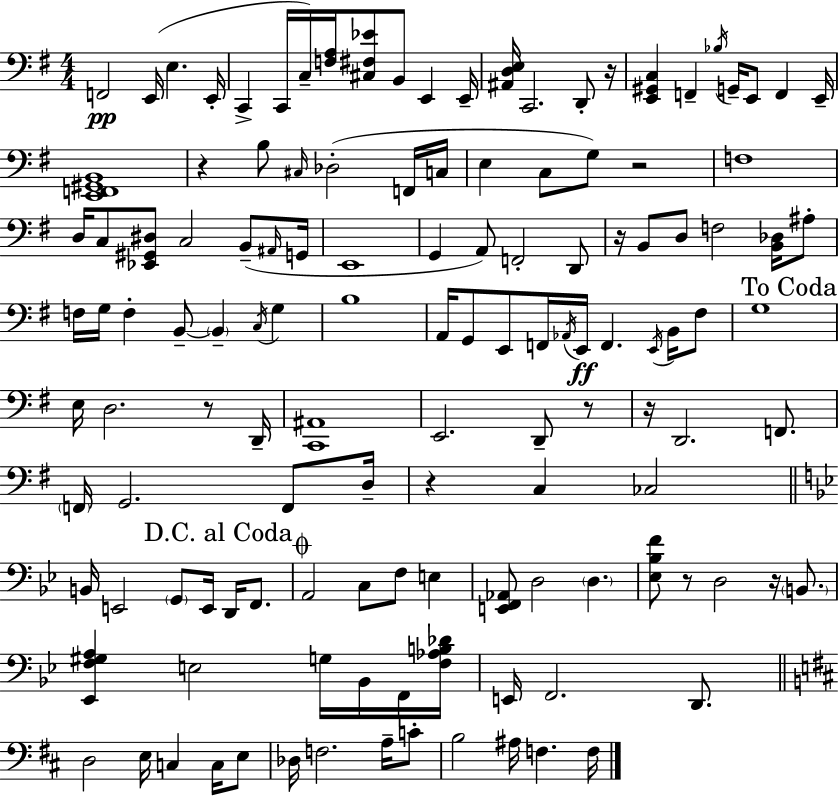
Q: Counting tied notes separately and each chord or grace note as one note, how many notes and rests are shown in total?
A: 130